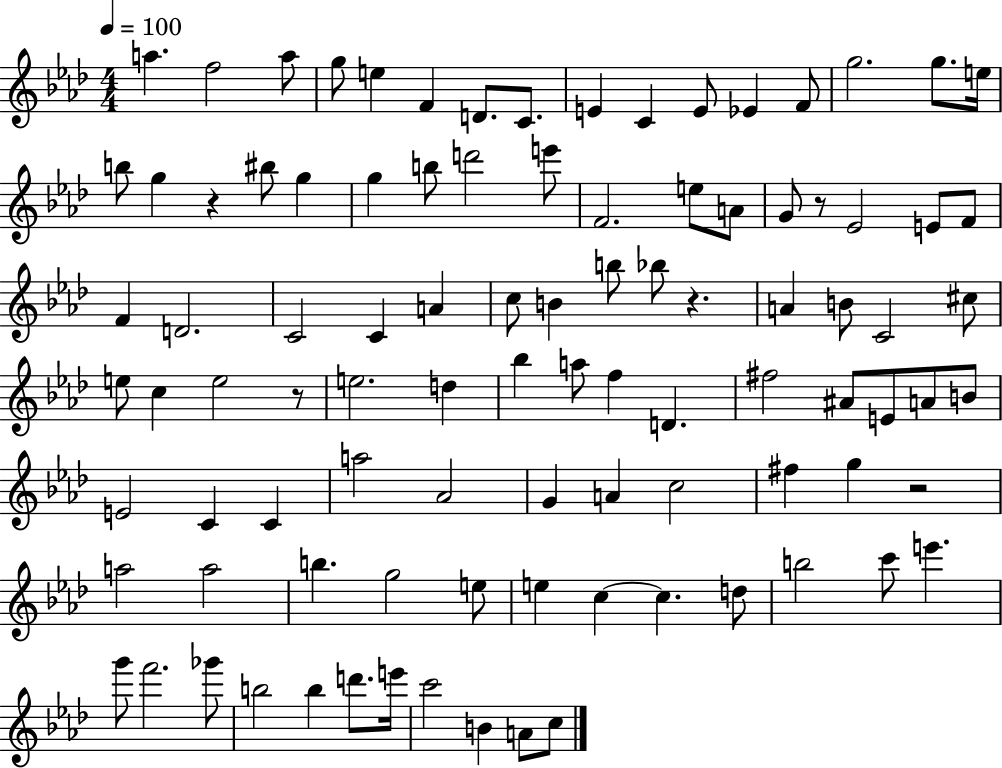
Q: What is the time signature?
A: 4/4